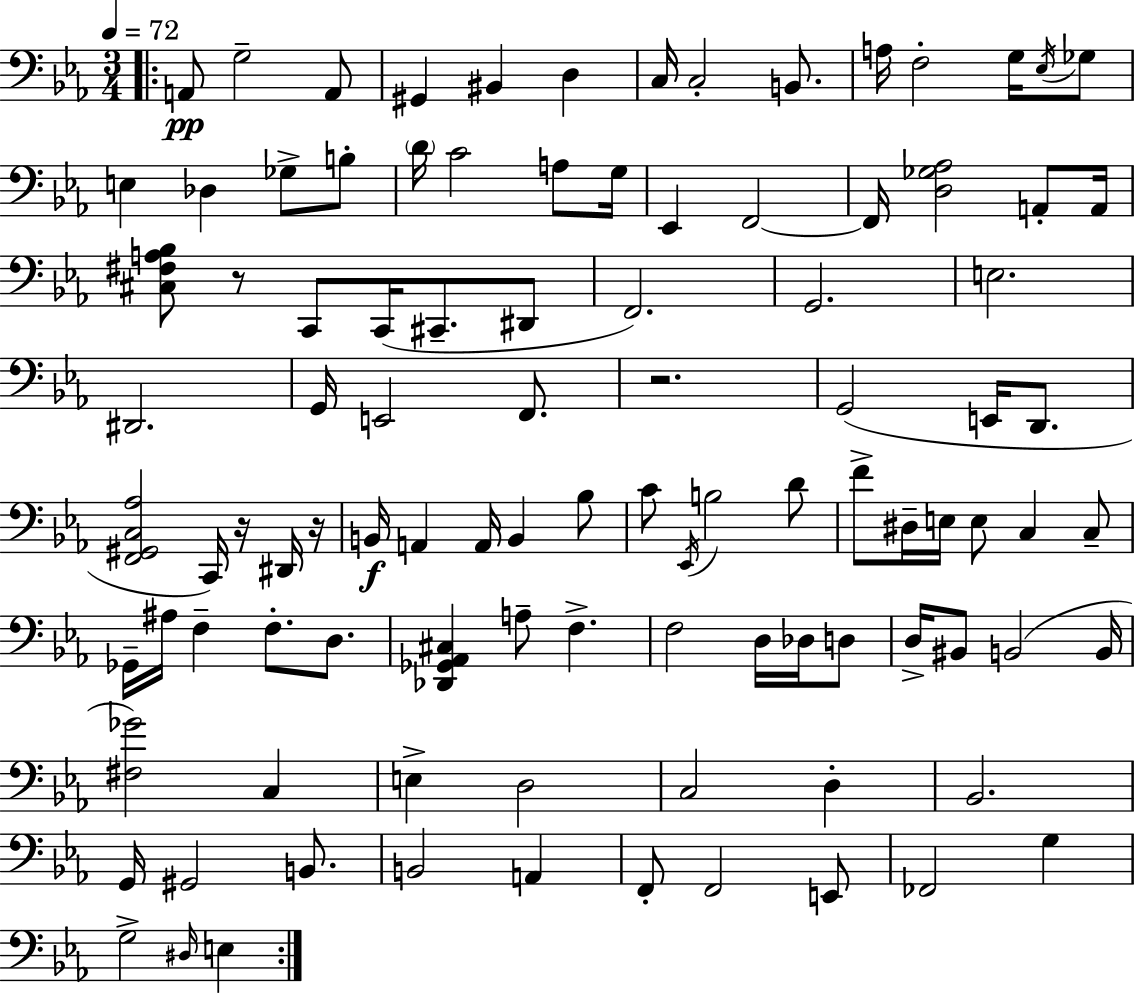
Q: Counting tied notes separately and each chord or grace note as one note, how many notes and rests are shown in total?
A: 101